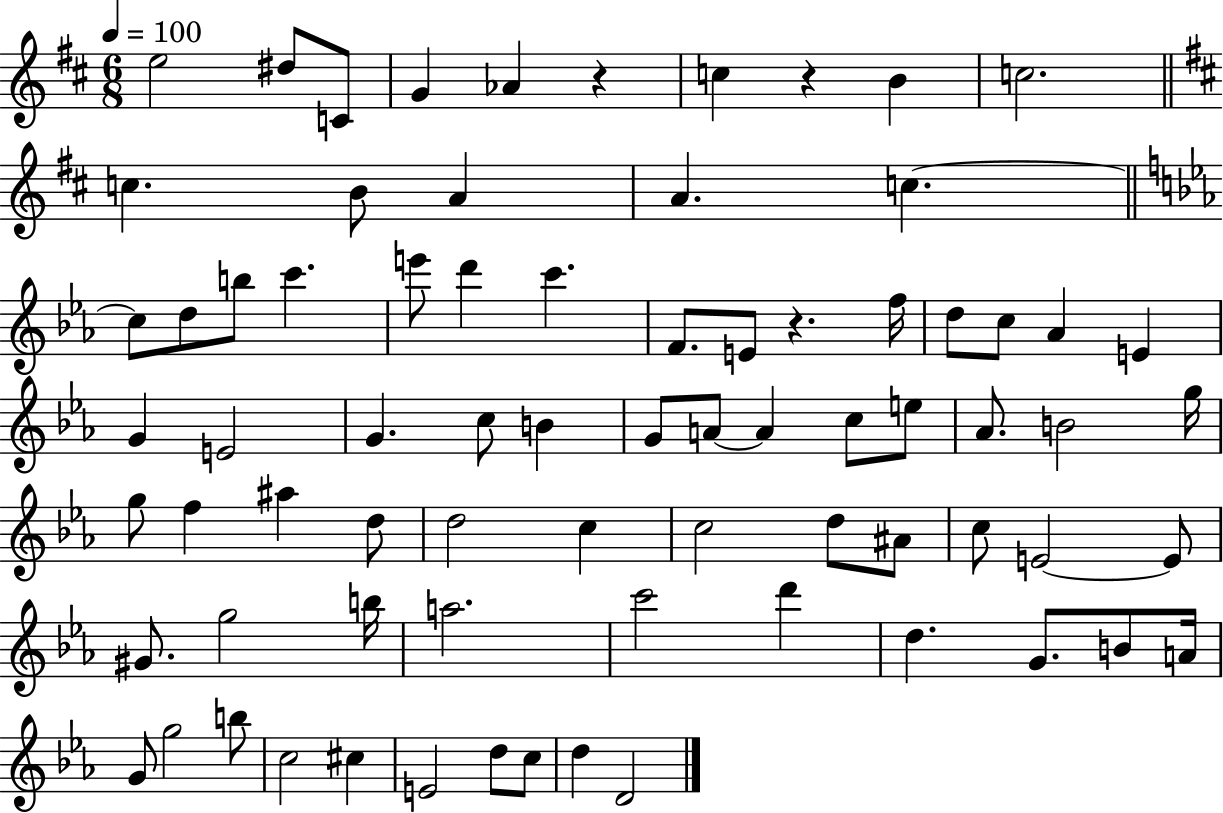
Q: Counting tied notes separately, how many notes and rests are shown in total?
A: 75